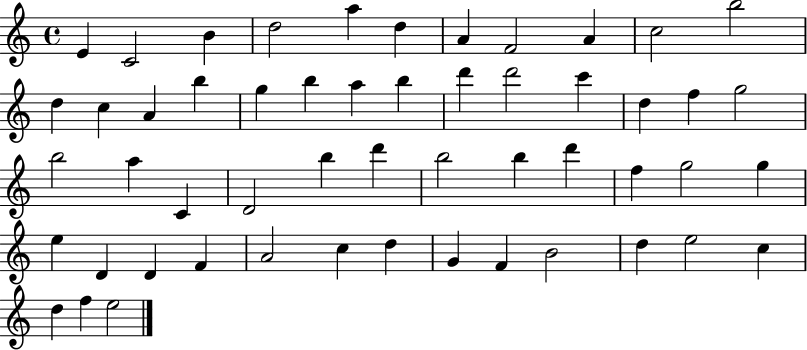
{
  \clef treble
  \time 4/4
  \defaultTimeSignature
  \key c \major
  e'4 c'2 b'4 | d''2 a''4 d''4 | a'4 f'2 a'4 | c''2 b''2 | \break d''4 c''4 a'4 b''4 | g''4 b''4 a''4 b''4 | d'''4 d'''2 c'''4 | d''4 f''4 g''2 | \break b''2 a''4 c'4 | d'2 b''4 d'''4 | b''2 b''4 d'''4 | f''4 g''2 g''4 | \break e''4 d'4 d'4 f'4 | a'2 c''4 d''4 | g'4 f'4 b'2 | d''4 e''2 c''4 | \break d''4 f''4 e''2 | \bar "|."
}